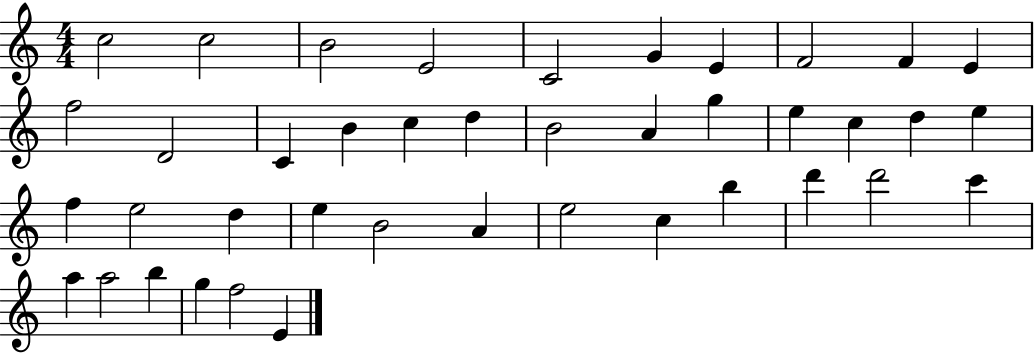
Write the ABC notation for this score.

X:1
T:
M:4/4
L:1/8
K:C
c4 c4 | B4 E4 | C4 G2 E2 | F4 F2 E2 |
f4 D4 | C2 B2 c2 d2 | B4 A2 g2 | e2 c2 d2 e2 |
f2 e4 d2 | e2 B4 A2 | e4 c2 b2 | d'2 d'4 c'2 |
a2 a4 b2 | g2 f4 E2 |]